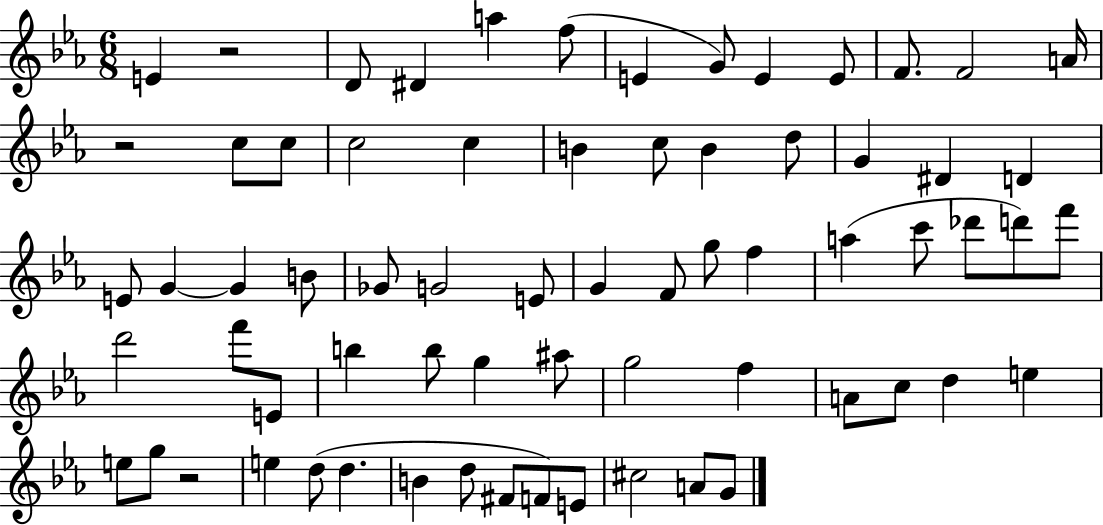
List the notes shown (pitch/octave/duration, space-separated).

E4/q R/h D4/e D#4/q A5/q F5/e E4/q G4/e E4/q E4/e F4/e. F4/h A4/s R/h C5/e C5/e C5/h C5/q B4/q C5/e B4/q D5/e G4/q D#4/q D4/q E4/e G4/q G4/q B4/e Gb4/e G4/h E4/e G4/q F4/e G5/e F5/q A5/q C6/e Db6/e D6/e F6/e D6/h F6/e E4/e B5/q B5/e G5/q A#5/e G5/h F5/q A4/e C5/e D5/q E5/q E5/e G5/e R/h E5/q D5/e D5/q. B4/q D5/e F#4/e F4/e E4/e C#5/h A4/e G4/e